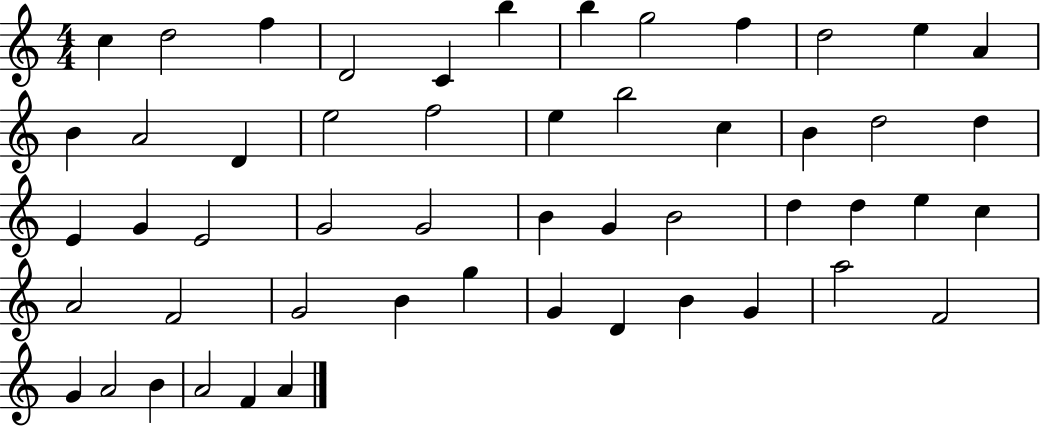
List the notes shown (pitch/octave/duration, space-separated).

C5/q D5/h F5/q D4/h C4/q B5/q B5/q G5/h F5/q D5/h E5/q A4/q B4/q A4/h D4/q E5/h F5/h E5/q B5/h C5/q B4/q D5/h D5/q E4/q G4/q E4/h G4/h G4/h B4/q G4/q B4/h D5/q D5/q E5/q C5/q A4/h F4/h G4/h B4/q G5/q G4/q D4/q B4/q G4/q A5/h F4/h G4/q A4/h B4/q A4/h F4/q A4/q